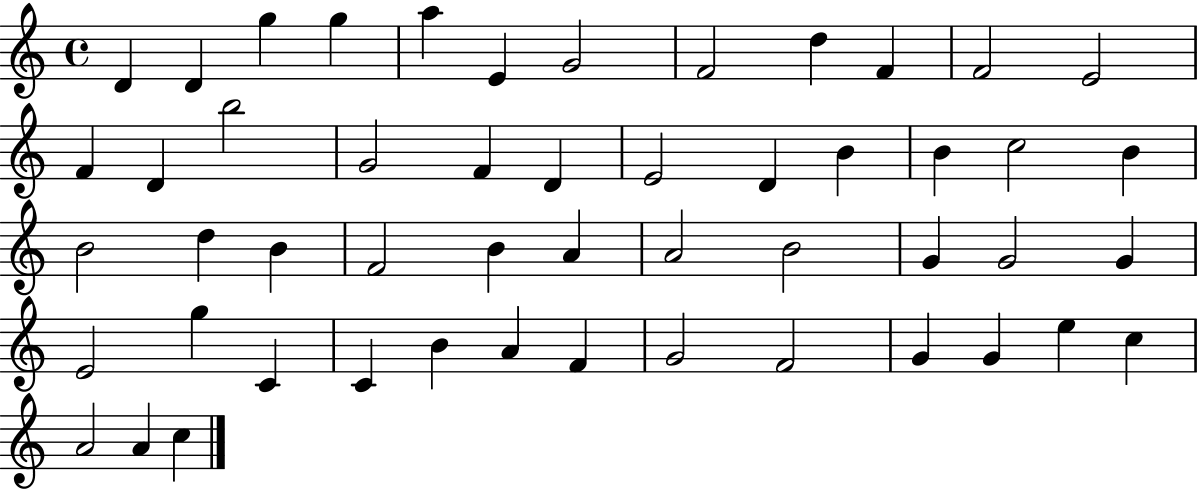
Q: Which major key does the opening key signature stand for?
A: C major